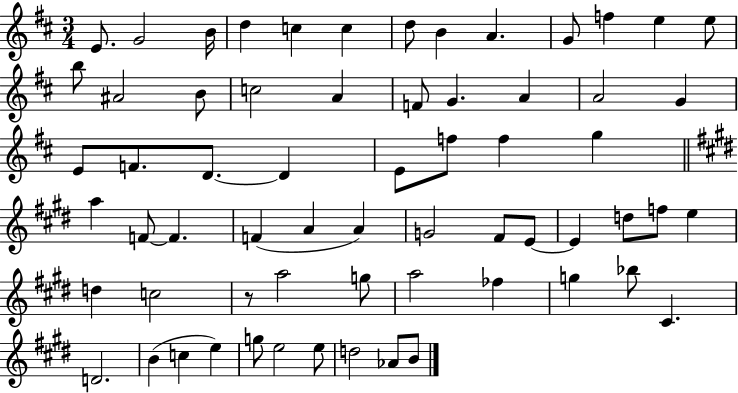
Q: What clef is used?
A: treble